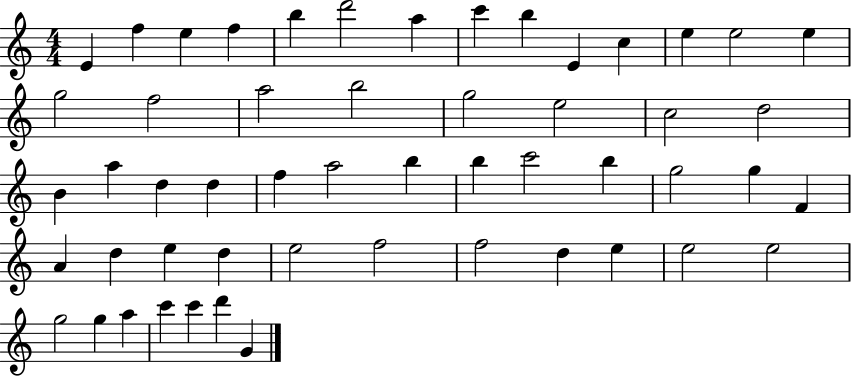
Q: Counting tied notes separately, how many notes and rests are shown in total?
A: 53